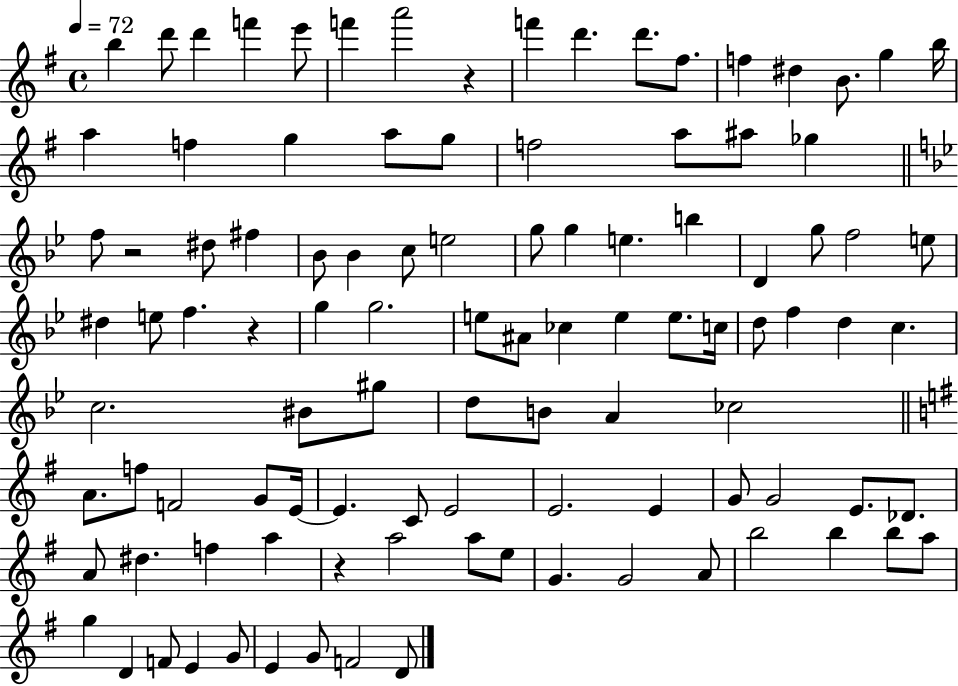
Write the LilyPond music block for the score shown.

{
  \clef treble
  \time 4/4
  \defaultTimeSignature
  \key g \major
  \tempo 4 = 72
  b''4 d'''8 d'''4 f'''4 e'''8 | f'''4 a'''2 r4 | f'''4 d'''4. d'''8. fis''8. | f''4 dis''4 b'8. g''4 b''16 | \break a''4 f''4 g''4 a''8 g''8 | f''2 a''8 ais''8 ges''4 | \bar "||" \break \key g \minor f''8 r2 dis''8 fis''4 | bes'8 bes'4 c''8 e''2 | g''8 g''4 e''4. b''4 | d'4 g''8 f''2 e''8 | \break dis''4 e''8 f''4. r4 | g''4 g''2. | e''8 ais'8 ces''4 e''4 e''8. c''16 | d''8 f''4 d''4 c''4. | \break c''2. bis'8 gis''8 | d''8 b'8 a'4 ces''2 | \bar "||" \break \key e \minor a'8. f''8 f'2 g'8 e'16~ | e'4. c'8 e'2 | e'2. e'4 | g'8 g'2 e'8. des'8. | \break a'8 dis''4. f''4 a''4 | r4 a''2 a''8 e''8 | g'4. g'2 a'8 | b''2 b''4 b''8 a''8 | \break g''4 d'4 f'8 e'4 g'8 | e'4 g'8 f'2 d'8 | \bar "|."
}